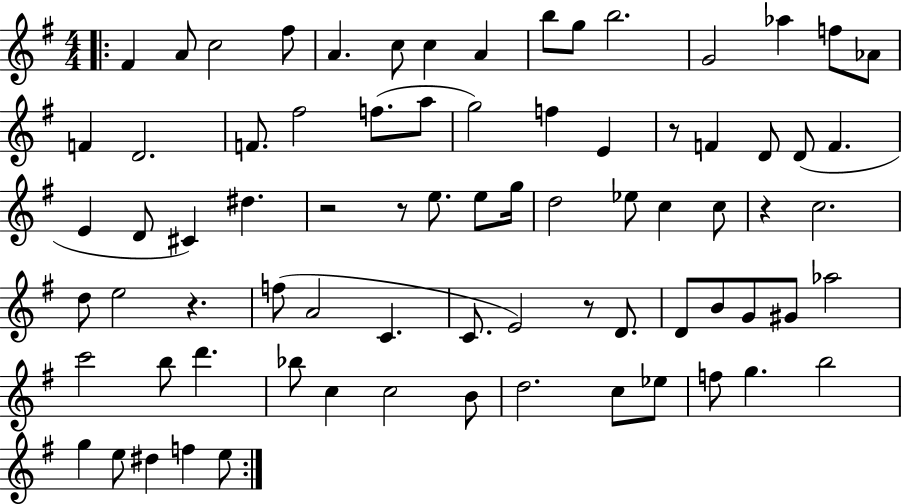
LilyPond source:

{
  \clef treble
  \numericTimeSignature
  \time 4/4
  \key g \major
  \repeat volta 2 { \bar ".|:" fis'4 a'8 c''2 fis''8 | a'4. c''8 c''4 a'4 | b''8 g''8 b''2. | g'2 aes''4 f''8 aes'8 | \break f'4 d'2. | f'8. fis''2 f''8.( a''8 | g''2) f''4 e'4 | r8 f'4 d'8 d'8( f'4. | \break e'4 d'8 cis'4) dis''4. | r2 r8 e''8. e''8 g''16 | d''2 ees''8 c''4 c''8 | r4 c''2. | \break d''8 e''2 r4. | f''8( a'2 c'4. | c'8. e'2) r8 d'8. | d'8 b'8 g'8 gis'8 aes''2 | \break c'''2 b''8 d'''4. | bes''8 c''4 c''2 b'8 | d''2. c''8 ees''8 | f''8 g''4. b''2 | \break g''4 e''8 dis''4 f''4 e''8 | }
}